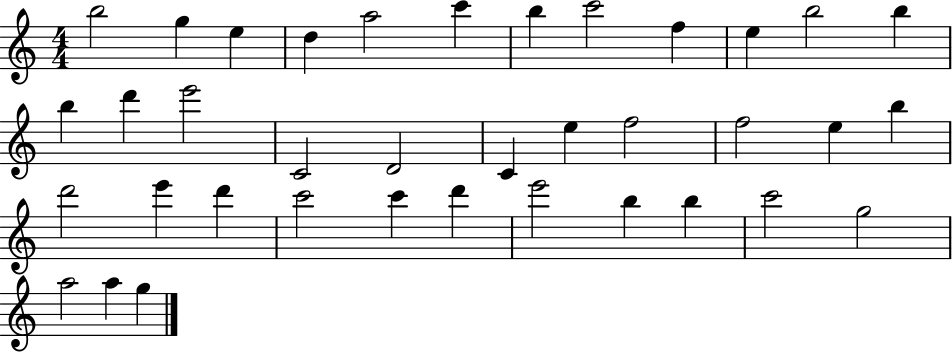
X:1
T:
M:4/4
L:1/8
K:C
b4 g2 e2 | d2 a4 c'2 | b2 c'4 f2 | e2 b4 b2 |
b2 d'2 e'4 | C4 D4 | C2 e2 f4 | f4 e2 b2 |
d'4 e'2 d'2 | c'4 c'2 d'2 | e'4 b2 b2 | c'4 g4 |
a4 a2 g2 |]